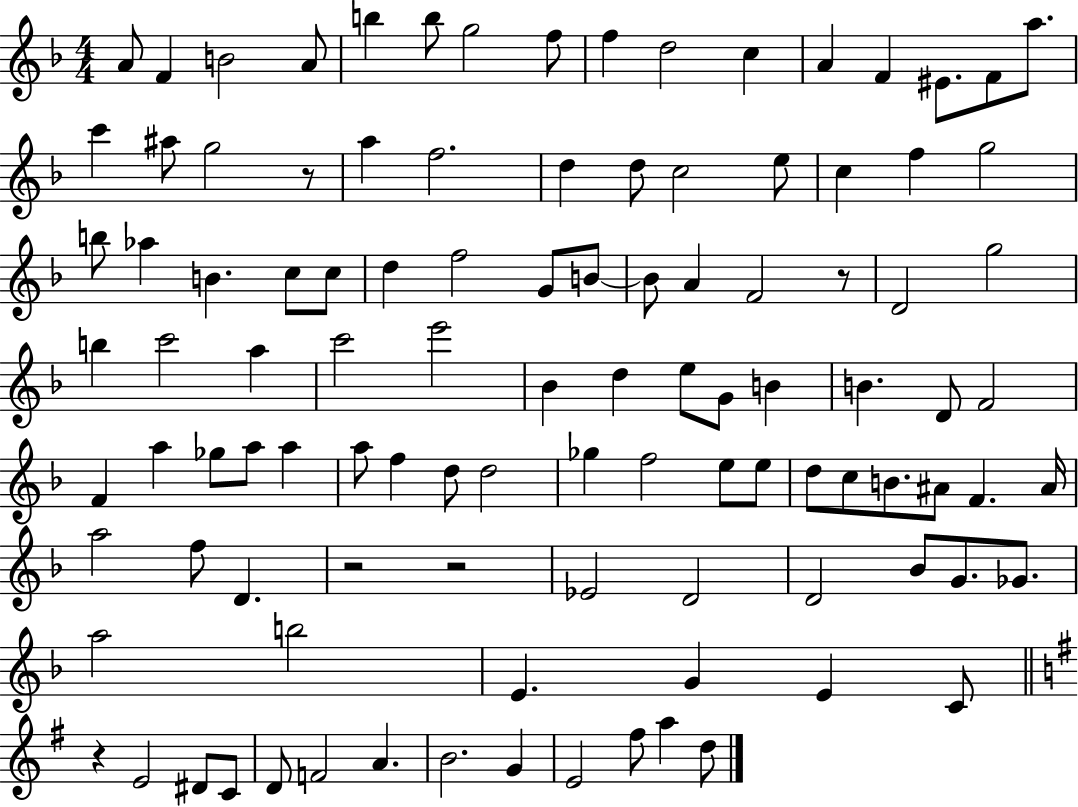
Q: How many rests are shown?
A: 5